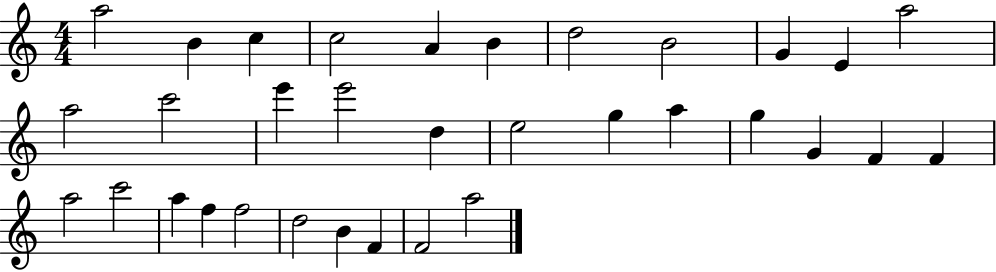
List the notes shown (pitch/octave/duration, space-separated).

A5/h B4/q C5/q C5/h A4/q B4/q D5/h B4/h G4/q E4/q A5/h A5/h C6/h E6/q E6/h D5/q E5/h G5/q A5/q G5/q G4/q F4/q F4/q A5/h C6/h A5/q F5/q F5/h D5/h B4/q F4/q F4/h A5/h